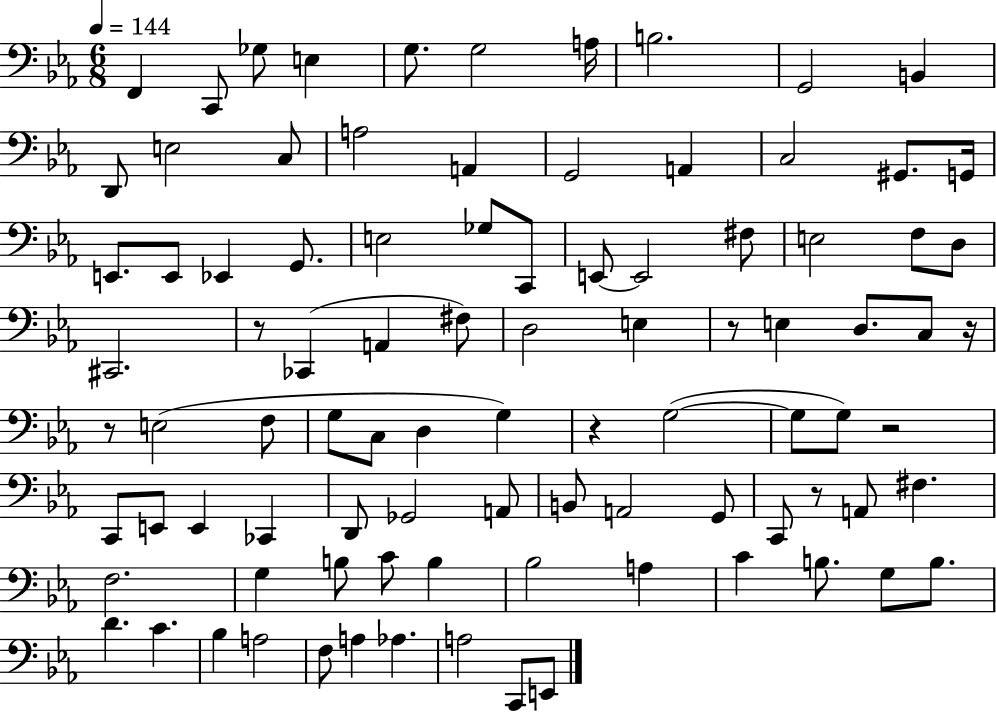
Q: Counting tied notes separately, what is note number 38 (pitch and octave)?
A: D3